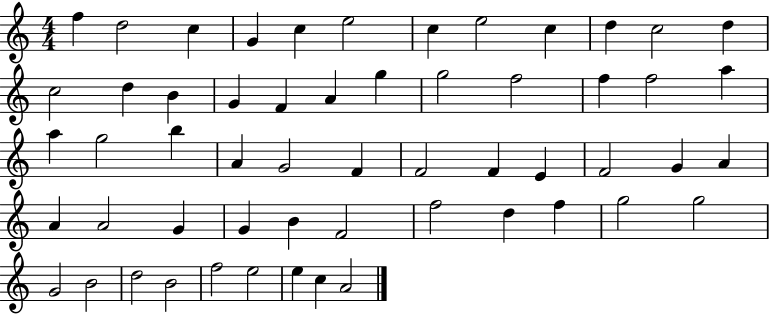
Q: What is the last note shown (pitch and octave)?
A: A4